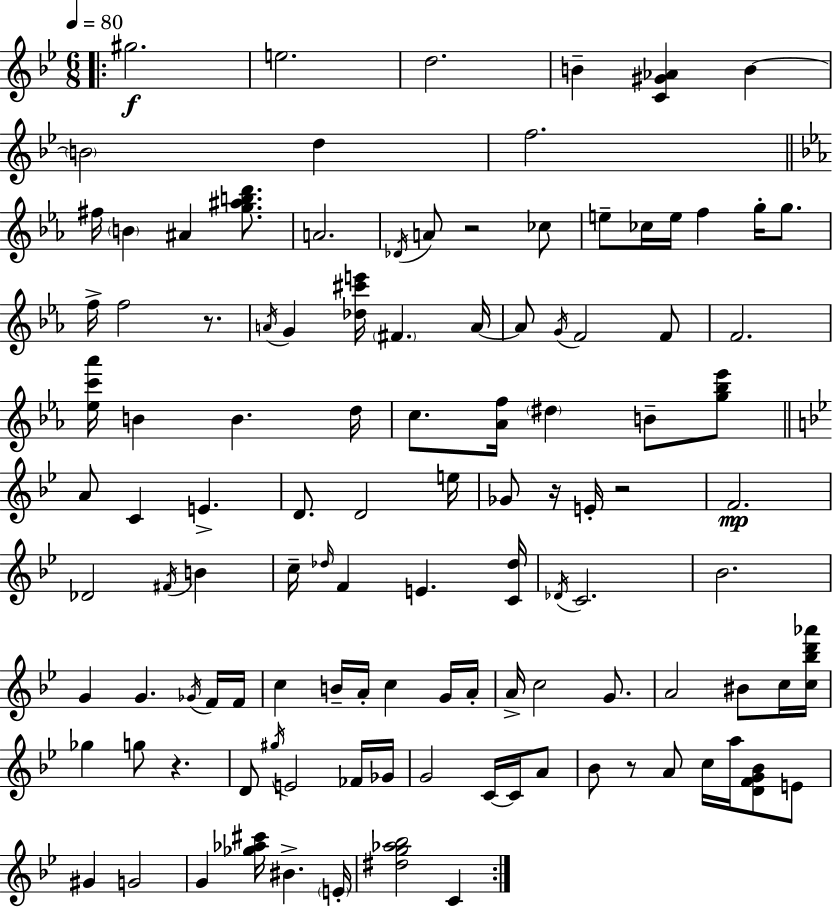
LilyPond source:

{
  \clef treble
  \numericTimeSignature
  \time 6/8
  \key g \minor
  \tempo 4 = 80
  \repeat volta 2 { \bar ".|:" gis''2.\f | e''2. | d''2. | b'4-- <c' gis' aes'>4 b'4~ | \break \parenthesize b'2 d''4 | f''2. | \bar "||" \break \key c \minor fis''16 \parenthesize b'4 ais'4 <g'' ais'' b'' d'''>8. | a'2. | \acciaccatura { des'16 } a'8 r2 ces''8 | e''8-- ces''16 e''16 f''4 g''16-. g''8. | \break f''16-> f''2 r8. | \acciaccatura { a'16 } g'4 <des'' cis''' e'''>16 \parenthesize fis'4. a'16~ | a'8 \acciaccatura { g'16 } f'2 f'8 | f'2. | \break <ees'' c''' aes'''>16 b'4 b'4. d''16 | c''8. <aes' f''>16 \parenthesize dis''4 b'8-- <g'' bes'' ees'''>8 | \bar "||" \break \key g \minor a'8 c'4 e'4.-> | d'8. d'2 e''16 | ges'8 r16 e'16-. r2 | f'2.\mp | \break des'2 \acciaccatura { fis'16 } b'4 | c''16-- \grace { des''16 } f'4 e'4. <c' des''>16 | \acciaccatura { des'16 } c'2. | bes'2. | \break g'4 g'4. \acciaccatura { ges'16 } f'16 f'16 | c''4 b'16-- a'16-. c''4 g'16 a'16-. | a'16-> c''2 g'8. | a'2 bis'8 c''16 <c'' bes'' d''' aes'''>16 | \break ges''4 g''8 r4. | d'8 \acciaccatura { gis''16 } e'2 fes'16 ges'16 | g'2 c'16~ c'16 a'8 | bes'8 r8 a'8 c''16 a''16 <d' f' g' bes'>8 e'8 | \break gis'4 g'2 | g'4 <ges'' aes'' cis'''>16 bis'4.-> \parenthesize e'16-. | <dis'' g'' aes'' bes''>2 c'4 | }
}